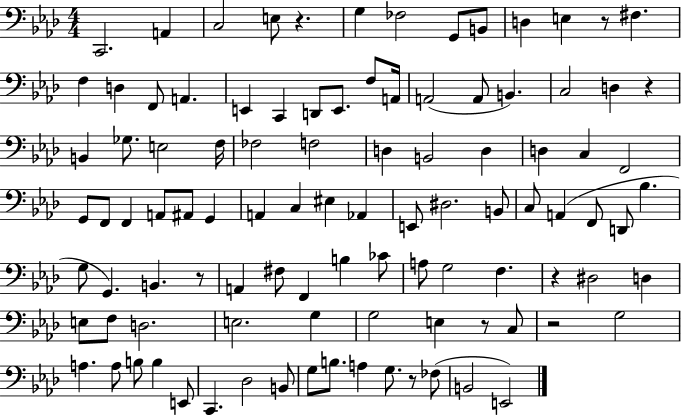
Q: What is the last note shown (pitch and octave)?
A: E2